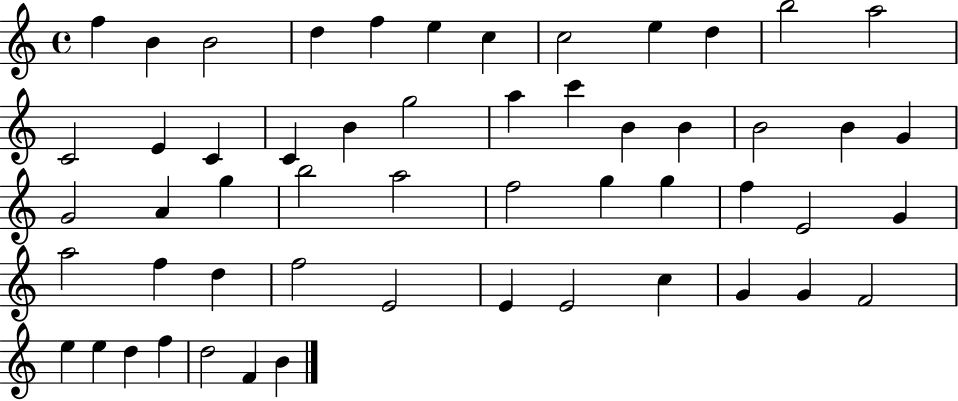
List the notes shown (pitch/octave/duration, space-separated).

F5/q B4/q B4/h D5/q F5/q E5/q C5/q C5/h E5/q D5/q B5/h A5/h C4/h E4/q C4/q C4/q B4/q G5/h A5/q C6/q B4/q B4/q B4/h B4/q G4/q G4/h A4/q G5/q B5/h A5/h F5/h G5/q G5/q F5/q E4/h G4/q A5/h F5/q D5/q F5/h E4/h E4/q E4/h C5/q G4/q G4/q F4/h E5/q E5/q D5/q F5/q D5/h F4/q B4/q